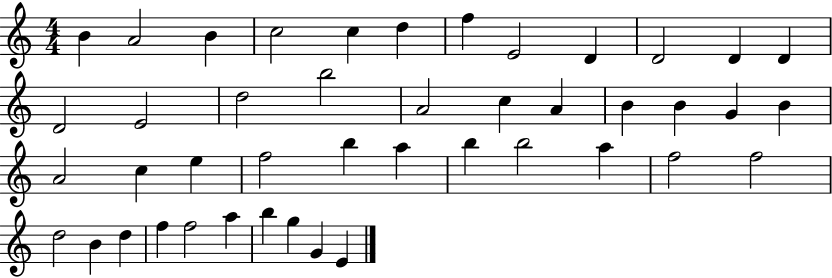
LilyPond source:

{
  \clef treble
  \numericTimeSignature
  \time 4/4
  \key c \major
  b'4 a'2 b'4 | c''2 c''4 d''4 | f''4 e'2 d'4 | d'2 d'4 d'4 | \break d'2 e'2 | d''2 b''2 | a'2 c''4 a'4 | b'4 b'4 g'4 b'4 | \break a'2 c''4 e''4 | f''2 b''4 a''4 | b''4 b''2 a''4 | f''2 f''2 | \break d''2 b'4 d''4 | f''4 f''2 a''4 | b''4 g''4 g'4 e'4 | \bar "|."
}